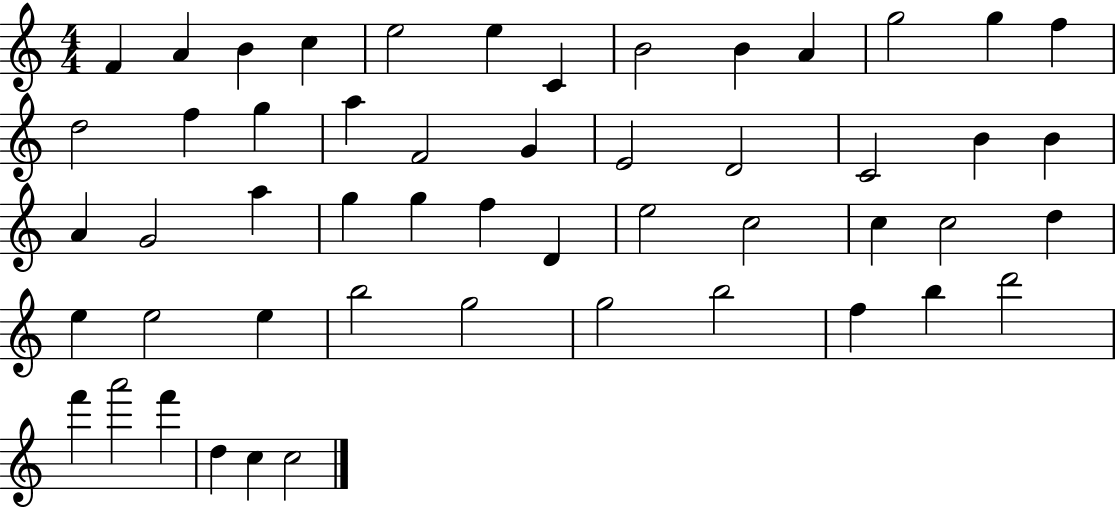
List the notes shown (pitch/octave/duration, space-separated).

F4/q A4/q B4/q C5/q E5/h E5/q C4/q B4/h B4/q A4/q G5/h G5/q F5/q D5/h F5/q G5/q A5/q F4/h G4/q E4/h D4/h C4/h B4/q B4/q A4/q G4/h A5/q G5/q G5/q F5/q D4/q E5/h C5/h C5/q C5/h D5/q E5/q E5/h E5/q B5/h G5/h G5/h B5/h F5/q B5/q D6/h F6/q A6/h F6/q D5/q C5/q C5/h